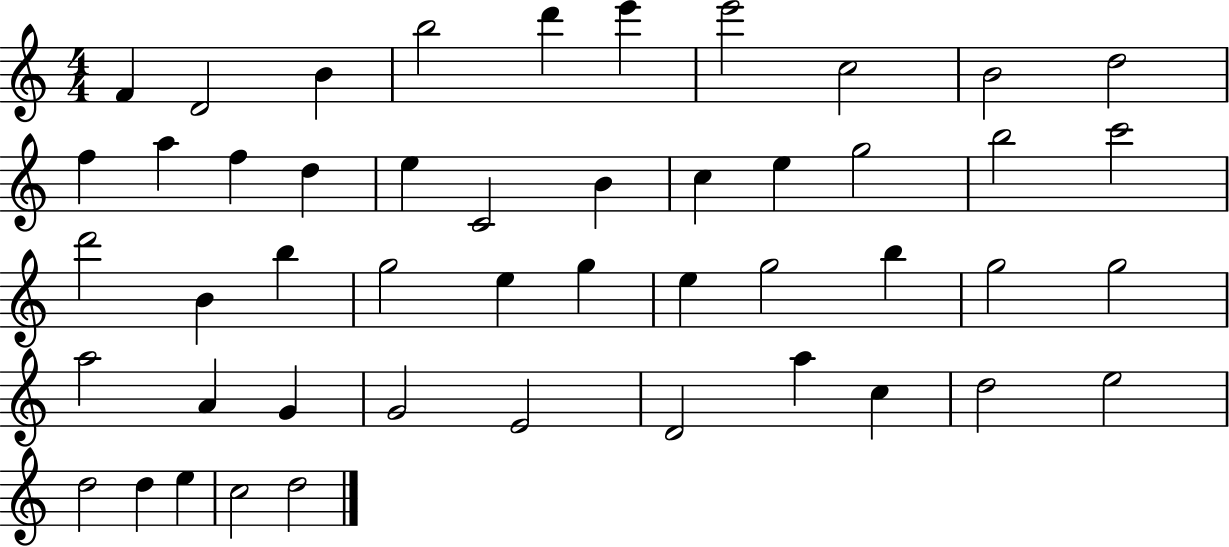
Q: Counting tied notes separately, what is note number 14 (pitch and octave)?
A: D5